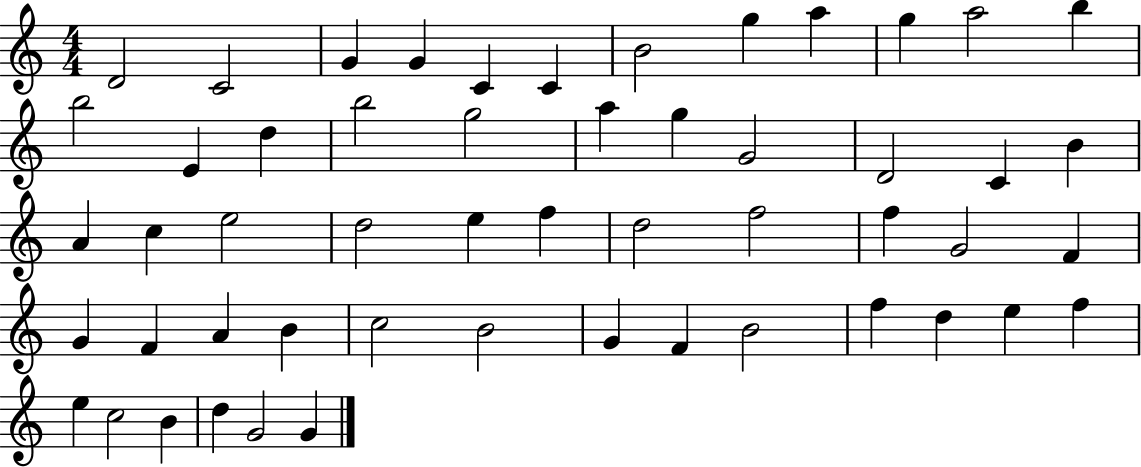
{
  \clef treble
  \numericTimeSignature
  \time 4/4
  \key c \major
  d'2 c'2 | g'4 g'4 c'4 c'4 | b'2 g''4 a''4 | g''4 a''2 b''4 | \break b''2 e'4 d''4 | b''2 g''2 | a''4 g''4 g'2 | d'2 c'4 b'4 | \break a'4 c''4 e''2 | d''2 e''4 f''4 | d''2 f''2 | f''4 g'2 f'4 | \break g'4 f'4 a'4 b'4 | c''2 b'2 | g'4 f'4 b'2 | f''4 d''4 e''4 f''4 | \break e''4 c''2 b'4 | d''4 g'2 g'4 | \bar "|."
}